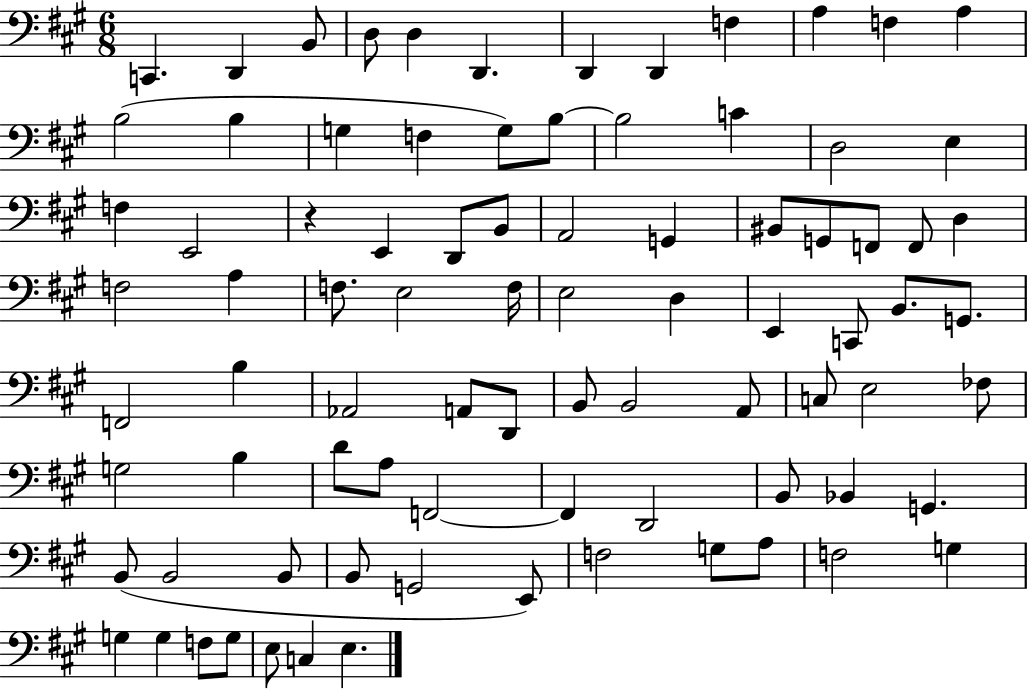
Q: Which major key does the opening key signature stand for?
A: A major